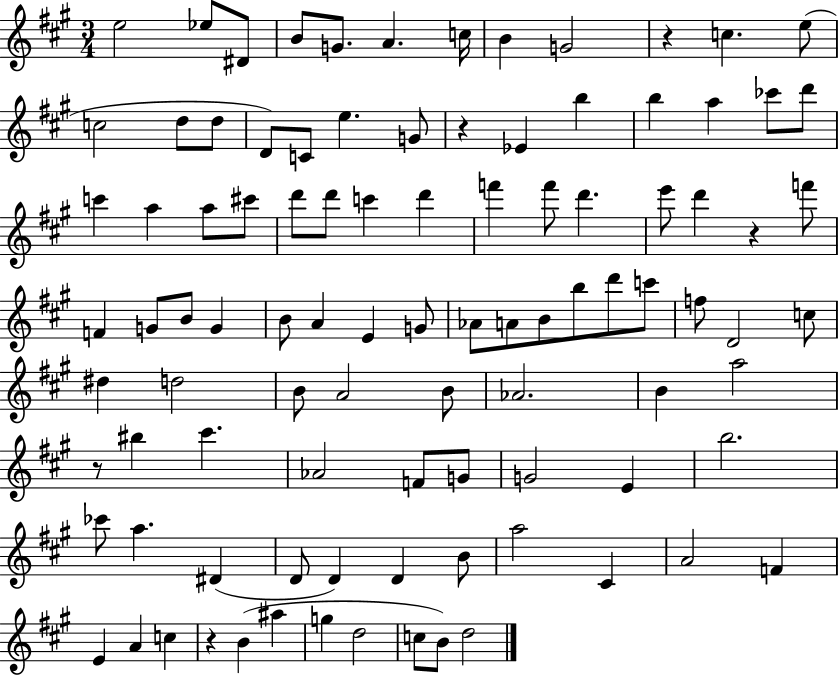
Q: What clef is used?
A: treble